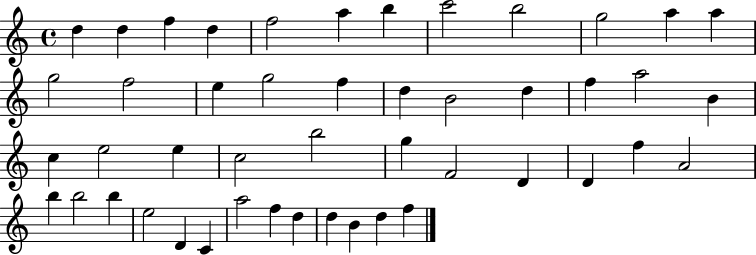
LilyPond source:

{
  \clef treble
  \time 4/4
  \defaultTimeSignature
  \key c \major
  d''4 d''4 f''4 d''4 | f''2 a''4 b''4 | c'''2 b''2 | g''2 a''4 a''4 | \break g''2 f''2 | e''4 g''2 f''4 | d''4 b'2 d''4 | f''4 a''2 b'4 | \break c''4 e''2 e''4 | c''2 b''2 | g''4 f'2 d'4 | d'4 f''4 a'2 | \break b''4 b''2 b''4 | e''2 d'4 c'4 | a''2 f''4 d''4 | d''4 b'4 d''4 f''4 | \break \bar "|."
}